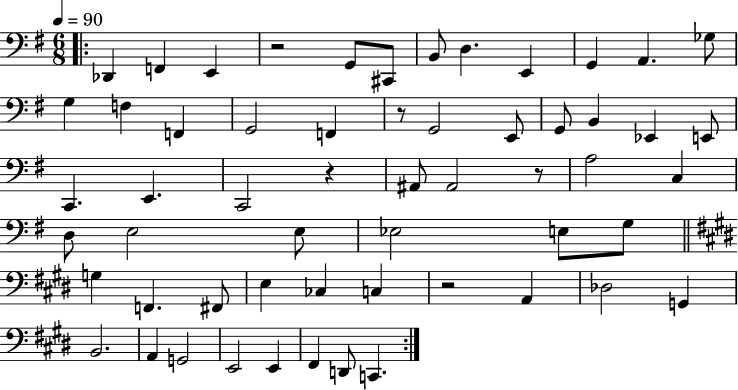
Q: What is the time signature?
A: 6/8